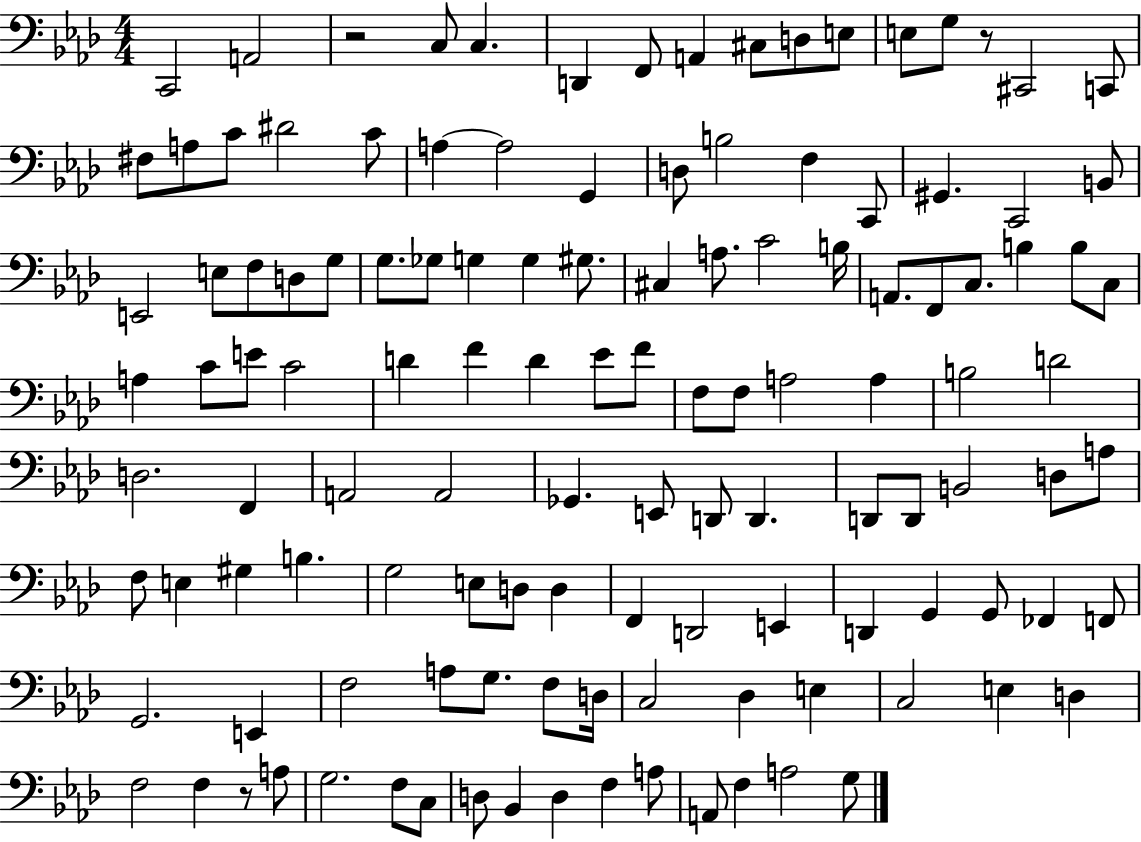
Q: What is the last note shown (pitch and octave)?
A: G3